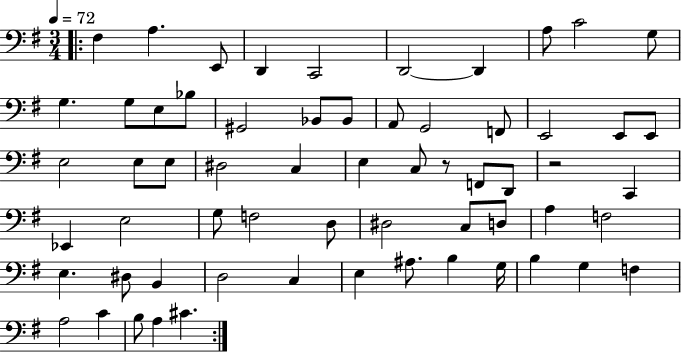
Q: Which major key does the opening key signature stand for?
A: G major